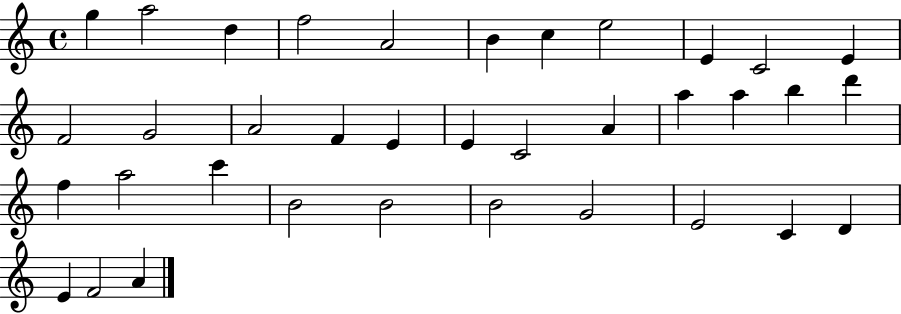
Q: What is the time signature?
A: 4/4